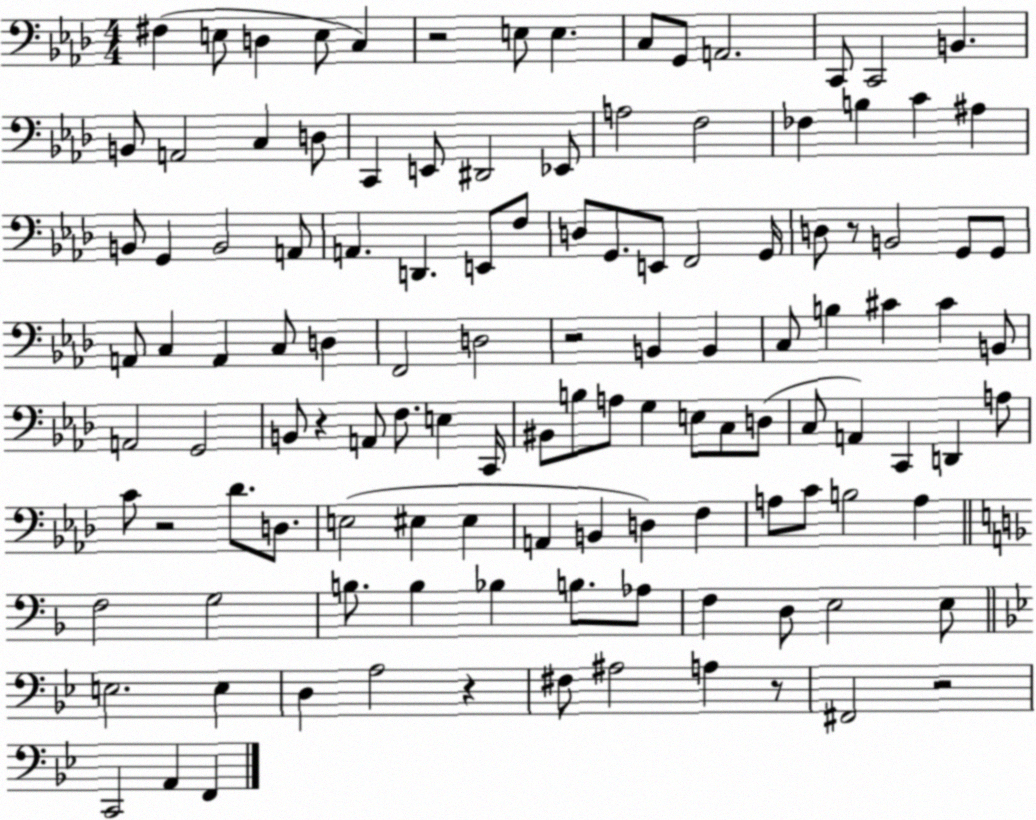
X:1
T:
M:4/4
L:1/8
K:Ab clef=bass
(^F,2 =E, =D,2 =E, C,2) | z4 =E, =E,3 | C, G,, =A,,6 | C,, C,,4 =B,,3 |
=B,, =A,,4 C,2 =D, | C,,2 =E,, ^D,,4 _E,, | =A,4 F,4 | _F,2 =B,2 C2 ^A,2 |
=B,, G,,2 =B,,4 =A,, | =A,,3 =D,,3 =E,, F, | =D, G,,3/2 =E,, F,,4 G,,/2 | =D, z =B,,4 G,, G,, |
=A,, C,2 =A,,2 C, =D,2 | F,,4 =D,4 | z4 =B,,2 =B,,2 | C, =B,2 ^C2 ^C2 =B,, |
=A,,4 G,,4 | =B,, z2 =A,, F,3/2 =E,2 C,,/2 | ^B,, =B, =A, G,2 =E, C, (=D, | C, =A,,2) C,,2 =D,,2 =A, |
C z4 D3/2 =D,3/2 | (=E,4 ^E,2 ^E,2 | =A,,2 =B,,2 =D,2) F,2 | =A, C =B,4 =A,2 ||
K:Dm clef=bass
F,4 G,4 | =B,3/2 =B,2 _B,2 =B,3/2 _A, | F,2 D, E,4 E, ||
K:Bb clef=bass
=E,6 =E,2 | D,2 A,4 z2 | ^F, ^A,4 =A,2 z | ^F,,4 z4 |
C,,4 A,,2 F,,2 |]